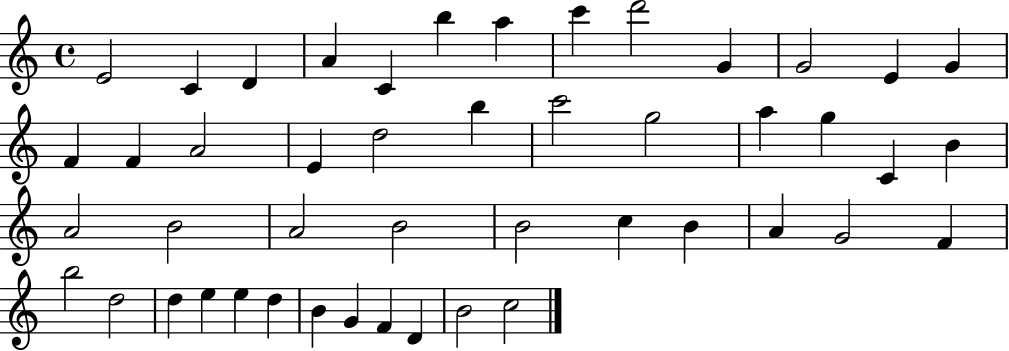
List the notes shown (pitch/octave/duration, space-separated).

E4/h C4/q D4/q A4/q C4/q B5/q A5/q C6/q D6/h G4/q G4/h E4/q G4/q F4/q F4/q A4/h E4/q D5/h B5/q C6/h G5/h A5/q G5/q C4/q B4/q A4/h B4/h A4/h B4/h B4/h C5/q B4/q A4/q G4/h F4/q B5/h D5/h D5/q E5/q E5/q D5/q B4/q G4/q F4/q D4/q B4/h C5/h